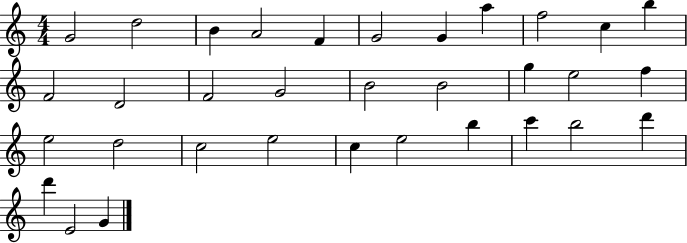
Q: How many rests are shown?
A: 0